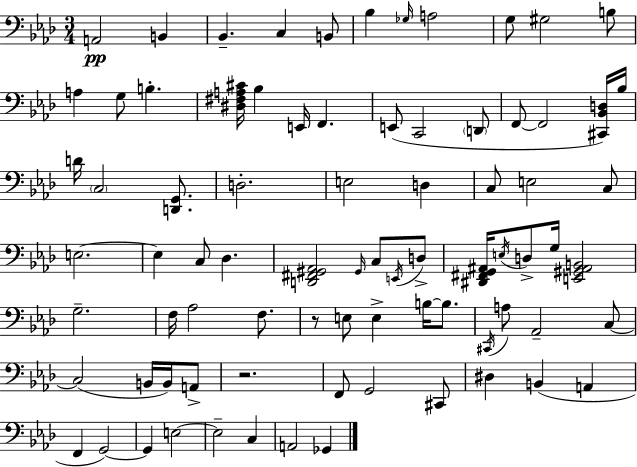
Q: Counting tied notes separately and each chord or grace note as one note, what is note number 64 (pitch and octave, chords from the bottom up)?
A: A2